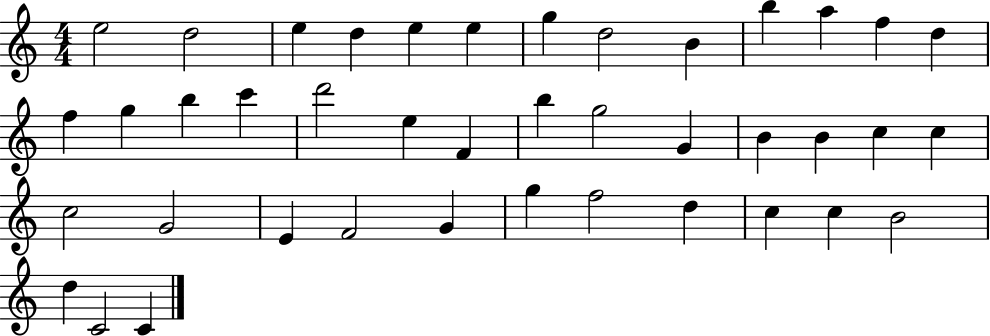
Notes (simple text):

E5/h D5/h E5/q D5/q E5/q E5/q G5/q D5/h B4/q B5/q A5/q F5/q D5/q F5/q G5/q B5/q C6/q D6/h E5/q F4/q B5/q G5/h G4/q B4/q B4/q C5/q C5/q C5/h G4/h E4/q F4/h G4/q G5/q F5/h D5/q C5/q C5/q B4/h D5/q C4/h C4/q